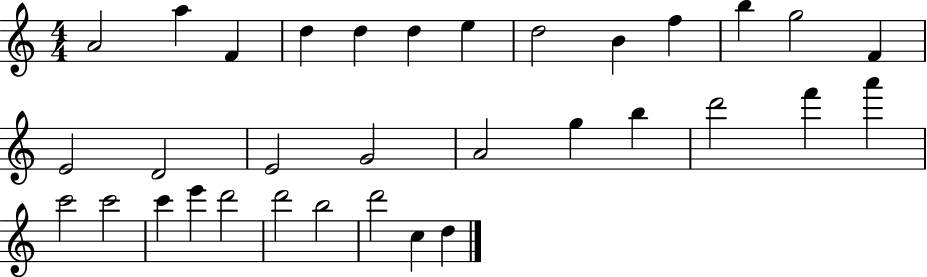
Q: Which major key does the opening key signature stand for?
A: C major